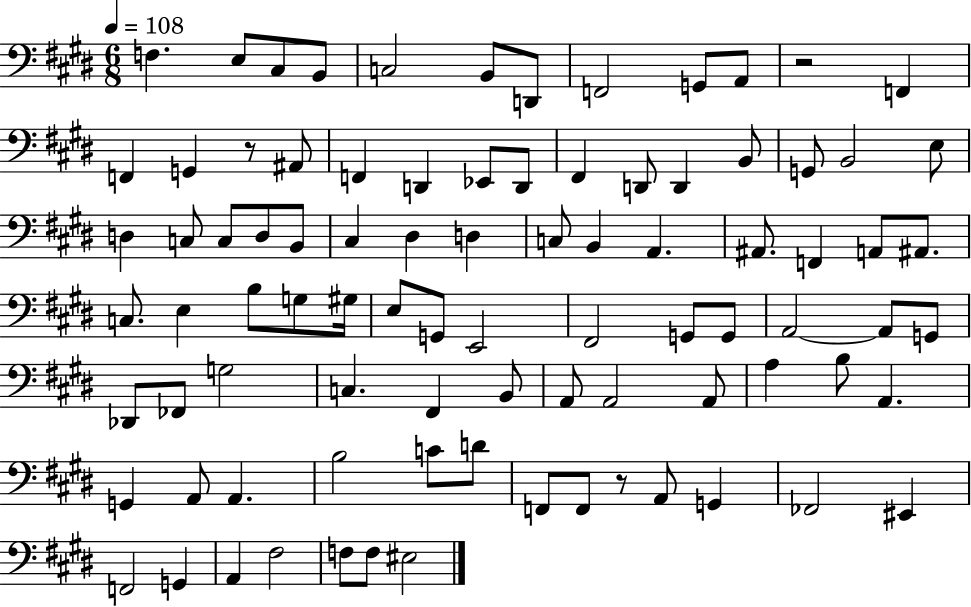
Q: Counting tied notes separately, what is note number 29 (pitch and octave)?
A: D3